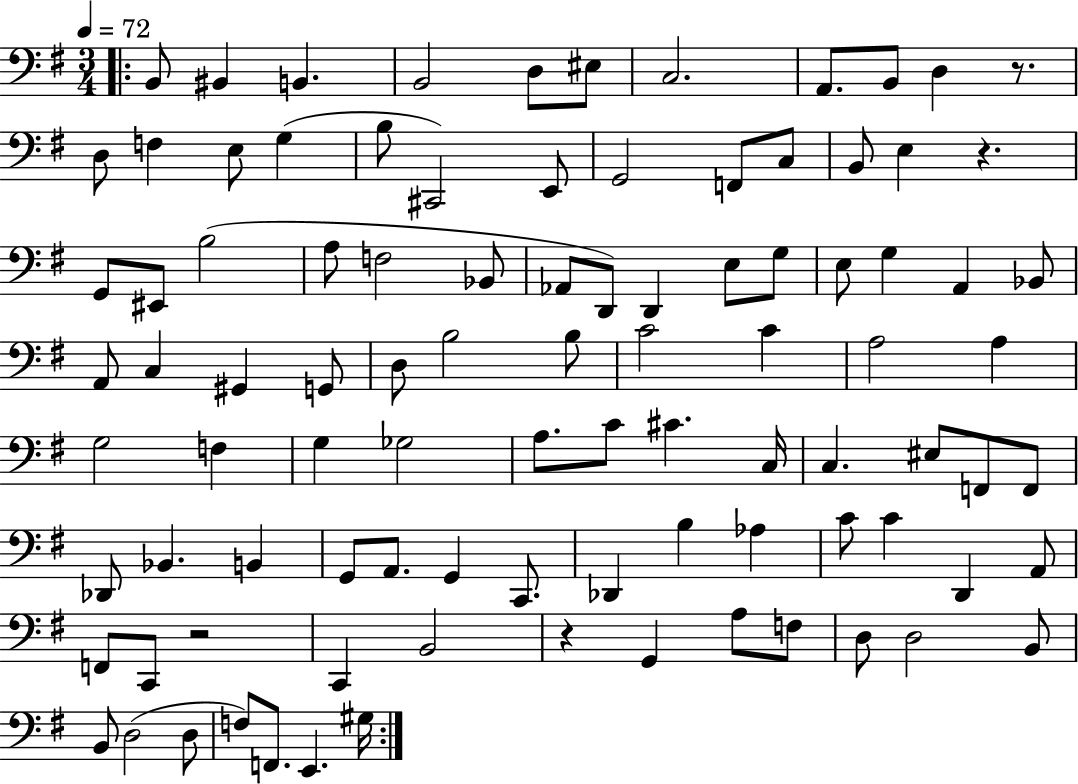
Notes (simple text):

B2/e B#2/q B2/q. B2/h D3/e E#3/e C3/h. A2/e. B2/e D3/q R/e. D3/e F3/q E3/e G3/q B3/e C#2/h E2/e G2/h F2/e C3/e B2/e E3/q R/q. G2/e E#2/e B3/h A3/e F3/h Bb2/e Ab2/e D2/e D2/q E3/e G3/e E3/e G3/q A2/q Bb2/e A2/e C3/q G#2/q G2/e D3/e B3/h B3/e C4/h C4/q A3/h A3/q G3/h F3/q G3/q Gb3/h A3/e. C4/e C#4/q. C3/s C3/q. E#3/e F2/e F2/e Db2/e Bb2/q. B2/q G2/e A2/e. G2/q C2/e. Db2/q B3/q Ab3/q C4/e C4/q D2/q A2/e F2/e C2/e R/h C2/q B2/h R/q G2/q A3/e F3/e D3/e D3/h B2/e B2/e D3/h D3/e F3/e F2/e. E2/q. G#3/s